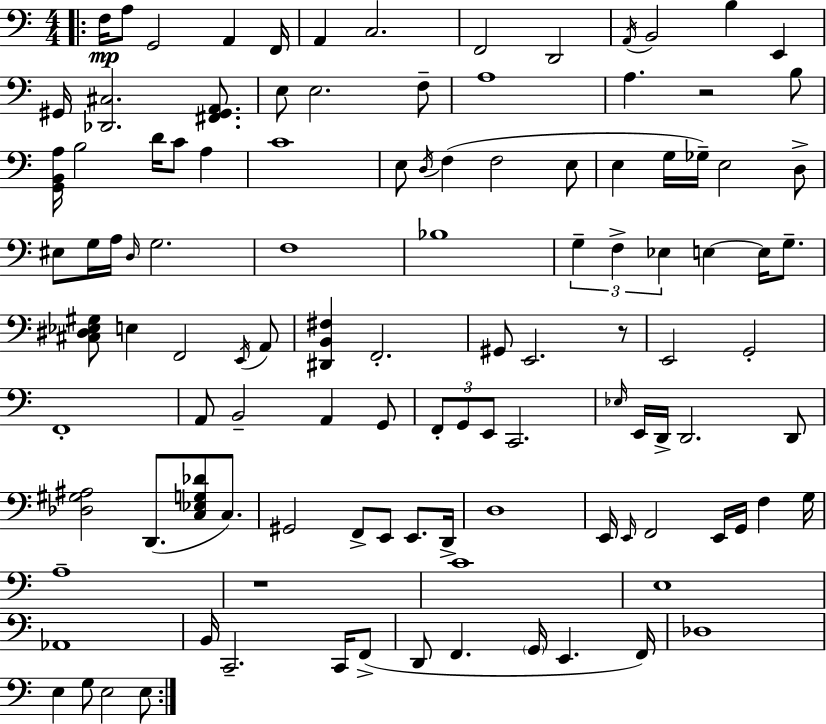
{
  \clef bass
  \numericTimeSignature
  \time 4/4
  \key a \minor
  \repeat volta 2 { \bar ".|:" f16\mp a8 g,2 a,4 f,16 | a,4 c2. | f,2 d,2 | \acciaccatura { a,16 } b,2 b4 e,4 | \break gis,16 <des, cis>2. <fis, gis, a,>8. | e8 e2. f8-- | a1 | a4. r2 b8 | \break <g, b, a>16 b2 d'16 c'8 a4 | c'1 | e8 \acciaccatura { d16 } f4( f2 e8 | e4 g16 ges16--) e2 d8-> | \break eis8 g16 a16 \grace { d16 } g2. | f1 | bes1 | \tuplet 3/2 { g4-- f4-> ees4 } e4~ e16 g8.-- | \break <cis dis ees gis>8 e4 f,2 \acciaccatura { e,16 } a,8 | <dis, b, fis>4 f,2.-. | gis,8 e,2. r8 | e,2 g,2-. | \break f,1-. | a,8 b,2-- a,4 g,8 | \tuplet 3/2 { f,8-. g,8 e,8 } c,2. | \grace { ees16 } e,16 d,16-> d,2. d,8 | \break <des gis ais>2 d,8.( <c ees g des'>8 c8.) | gis,2 f,8-> e,8 e,8. d,16-> | d1 | e,16 \grace { e,16 } f,2 e,16 g,16 f4 g16 | \break a1-- | r1 | c'1 | e1 | \break aes,1 | b,16 c,2.-- c,16 f,8->( | d,8 f,4. \parenthesize g,16 e,4. f,16) | des1 | \break e4 g8 e2 e8 | }
}